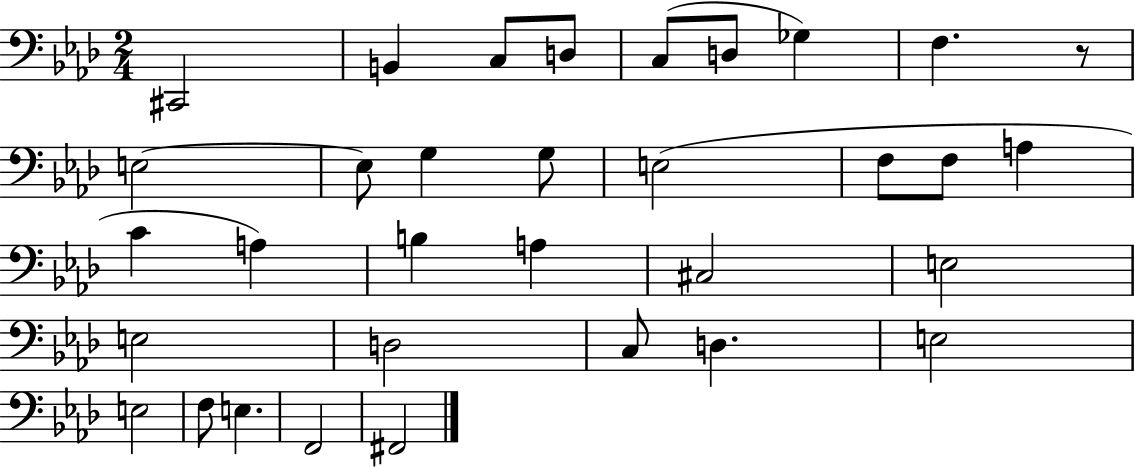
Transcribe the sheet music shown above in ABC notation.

X:1
T:
M:2/4
L:1/8
K:Ab clef=bass
^C,,4 | =B,,2 C, =D, | (C, =D, _G,2) | F,3 z |
=E,4- | =E, G,2 G, | (=E,4 | F, F, =A,2 |
C2 =A,2) | =B,2 =A,2 | ^C,4 | =E,4 |
=E,4 | =D,4 | C, =D,3 | =E,4 |
=E,4 | F, =E,3 | F,,4 | ^F,,4 |]